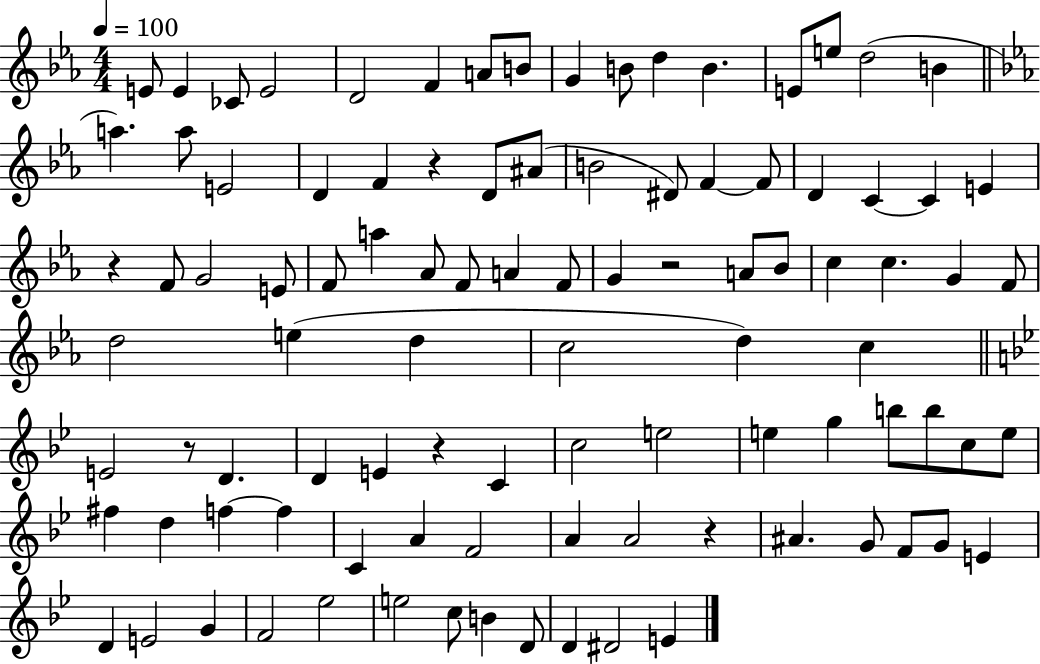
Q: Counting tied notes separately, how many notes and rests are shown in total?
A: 98